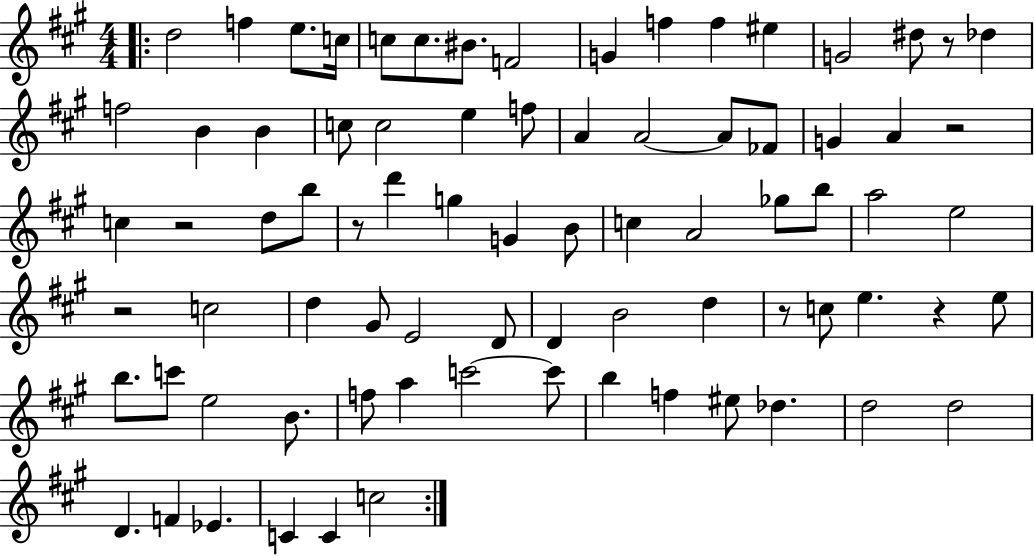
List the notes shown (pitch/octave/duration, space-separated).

D5/h F5/q E5/e. C5/s C5/e C5/e. B#4/e. F4/h G4/q F5/q F5/q E#5/q G4/h D#5/e R/e Db5/q F5/h B4/q B4/q C5/e C5/h E5/q F5/e A4/q A4/h A4/e Fb4/e G4/q A4/q R/h C5/q R/h D5/e B5/e R/e D6/q G5/q G4/q B4/e C5/q A4/h Gb5/e B5/e A5/h E5/h R/h C5/h D5/q G#4/e E4/h D4/e D4/q B4/h D5/q R/e C5/e E5/q. R/q E5/e B5/e. C6/e E5/h B4/e. F5/e A5/q C6/h C6/e B5/q F5/q E#5/e Db5/q. D5/h D5/h D4/q. F4/q Eb4/q. C4/q C4/q C5/h